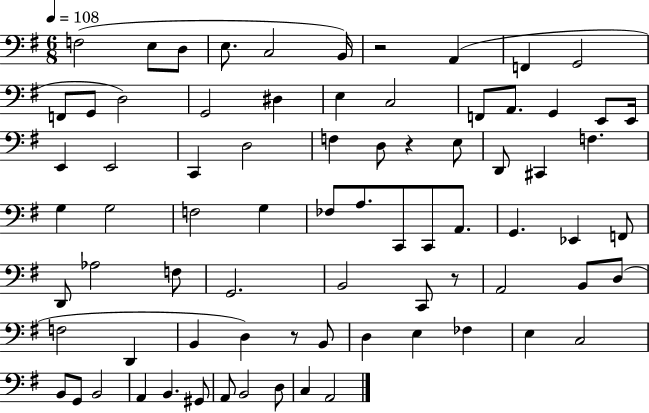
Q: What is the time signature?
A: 6/8